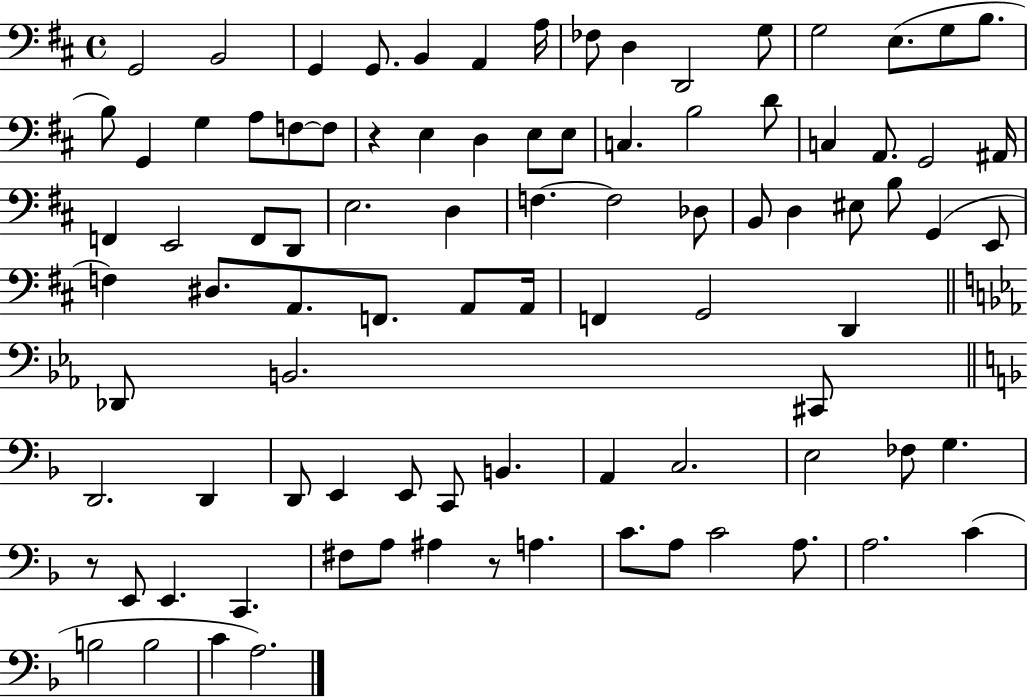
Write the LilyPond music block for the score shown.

{
  \clef bass
  \time 4/4
  \defaultTimeSignature
  \key d \major
  g,2 b,2 | g,4 g,8. b,4 a,4 a16 | fes8 d4 d,2 g8 | g2 e8.( g8 b8. | \break b8) g,4 g4 a8 f8~ f8 | r4 e4 d4 e8 e8 | c4. b2 d'8 | c4 a,8. g,2 ais,16 | \break f,4 e,2 f,8 d,8 | e2. d4 | f4.~ f2 des8 | b,8 d4 eis8 b8 g,4( e,8 | \break f4) dis8. a,8. f,8. a,8 a,16 | f,4 g,2 d,4 | \bar "||" \break \key ees \major des,8 b,2. cis,8 | \bar "||" \break \key f \major d,2. d,4 | d,8 e,4 e,8 c,8 b,4. | a,4 c2. | e2 fes8 g4. | \break r8 e,8 e,4. c,4. | fis8 a8 ais4 r8 a4. | c'8. a8 c'2 a8. | a2. c'4( | \break b2 b2 | c'4 a2.) | \bar "|."
}